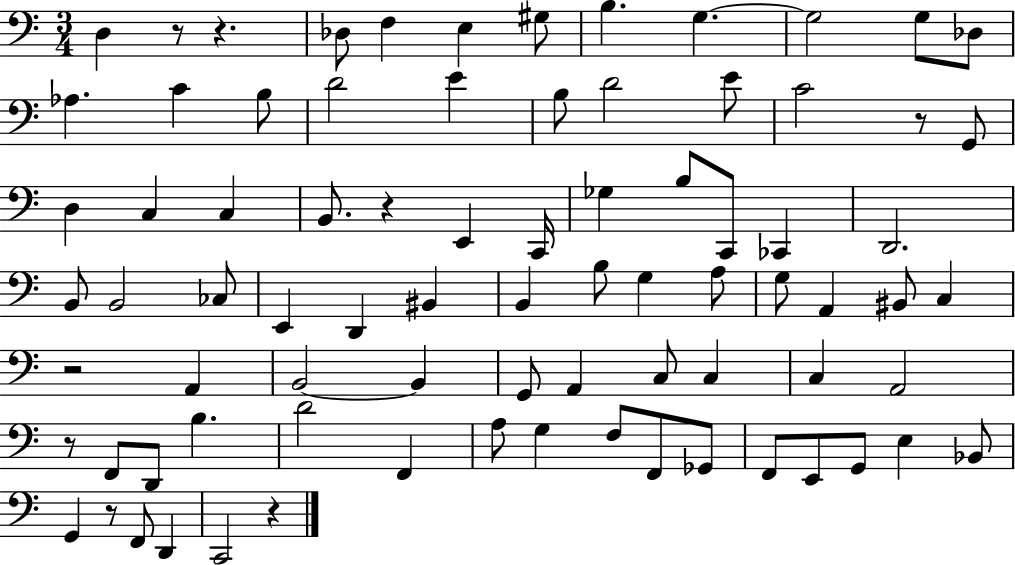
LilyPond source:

{
  \clef bass
  \numericTimeSignature
  \time 3/4
  \key c \major
  d4 r8 r4. | des8 f4 e4 gis8 | b4. g4.~ | g2 g8 des8 | \break aes4. c'4 b8 | d'2 e'4 | b8 d'2 e'8 | c'2 r8 g,8 | \break d4 c4 c4 | b,8. r4 e,4 c,16 | ges4 b8 c,8 ces,4 | d,2. | \break b,8 b,2 ces8 | e,4 d,4 bis,4 | b,4 b8 g4 a8 | g8 a,4 bis,8 c4 | \break r2 a,4 | b,2~ b,4 | g,8 a,4 c8 c4 | c4 a,2 | \break r8 f,8 d,8 b4. | d'2 f,4 | a8 g4 f8 f,8 ges,8 | f,8 e,8 g,8 e4 bes,8 | \break g,4 r8 f,8 d,4 | c,2 r4 | \bar "|."
}